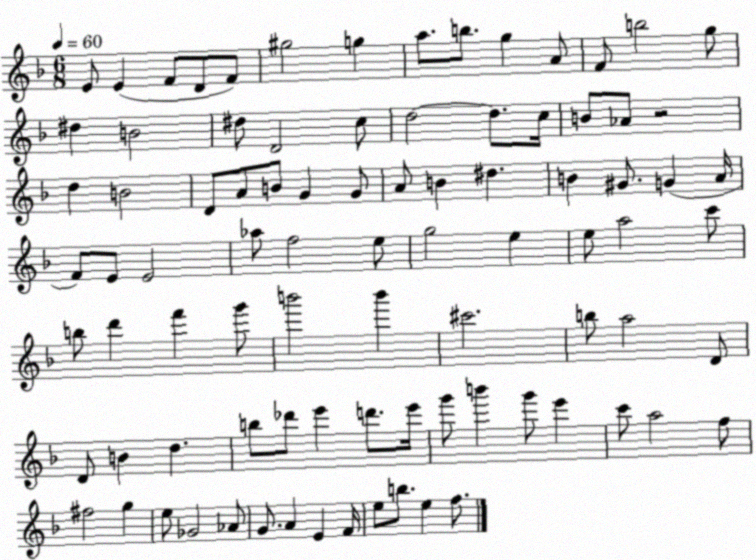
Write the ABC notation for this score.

X:1
T:
M:6/8
L:1/8
Q:1/4=60
K:F
E (E2 F D F) | ^g4 =g2 | a3/2 =b3/2 g2 A | F =b4 g |
^d2 =B4 | ^d =D4 c | d4- d3/2 c/2 | =B _A z4 |
d2 =B4 | D A =B G2 G | A =B2 ^d3 | =B2 ^G3/2 (=G2 A/2 |
F) E E4 | _a f4 e | g4 e2 | e a4 c' |
=b d'2 f'2 g' | =b'4 =b'2 | ^c'6 | =b a4 D |
D =B2 d3 | =b _d' e'2 =d'3/2 e'/2 | g' =b'2 g' e'2 | c' a4 f |
^f4 g2 | e _G4 _A | G3/2 A2 E2 F/2 | e =b3/2 e2 f3/2 |]